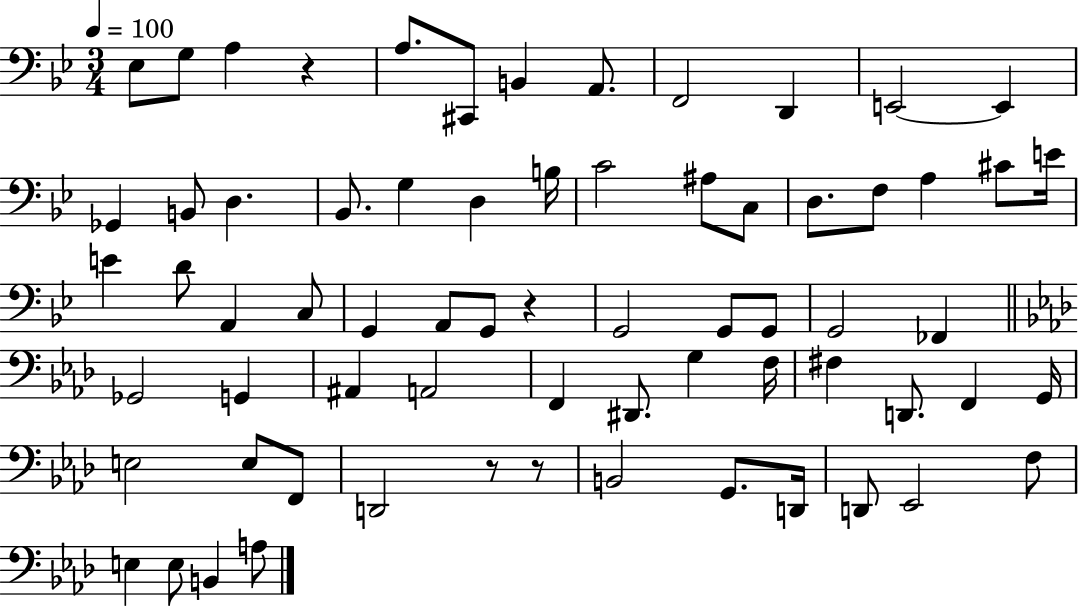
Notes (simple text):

Eb3/e G3/e A3/q R/q A3/e. C#2/e B2/q A2/e. F2/h D2/q E2/h E2/q Gb2/q B2/e D3/q. Bb2/e. G3/q D3/q B3/s C4/h A#3/e C3/e D3/e. F3/e A3/q C#4/e E4/s E4/q D4/e A2/q C3/e G2/q A2/e G2/e R/q G2/h G2/e G2/e G2/h Fb2/q Gb2/h G2/q A#2/q A2/h F2/q D#2/e. G3/q F3/s F#3/q D2/e. F2/q G2/s E3/h E3/e F2/e D2/h R/e R/e B2/h G2/e. D2/s D2/e Eb2/h F3/e E3/q E3/e B2/q A3/e